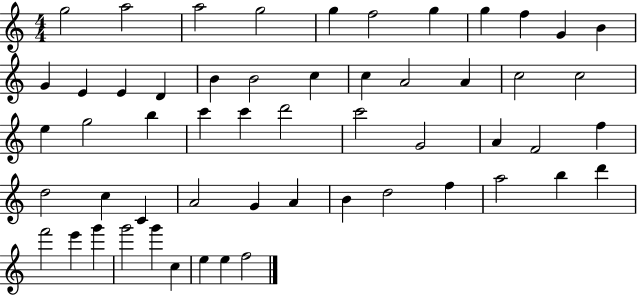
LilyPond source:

{
  \clef treble
  \numericTimeSignature
  \time 4/4
  \key c \major
  g''2 a''2 | a''2 g''2 | g''4 f''2 g''4 | g''4 f''4 g'4 b'4 | \break g'4 e'4 e'4 d'4 | b'4 b'2 c''4 | c''4 a'2 a'4 | c''2 c''2 | \break e''4 g''2 b''4 | c'''4 c'''4 d'''2 | c'''2 g'2 | a'4 f'2 f''4 | \break d''2 c''4 c'4 | a'2 g'4 a'4 | b'4 d''2 f''4 | a''2 b''4 d'''4 | \break f'''2 e'''4 g'''4 | g'''2 g'''4 c''4 | e''4 e''4 f''2 | \bar "|."
}